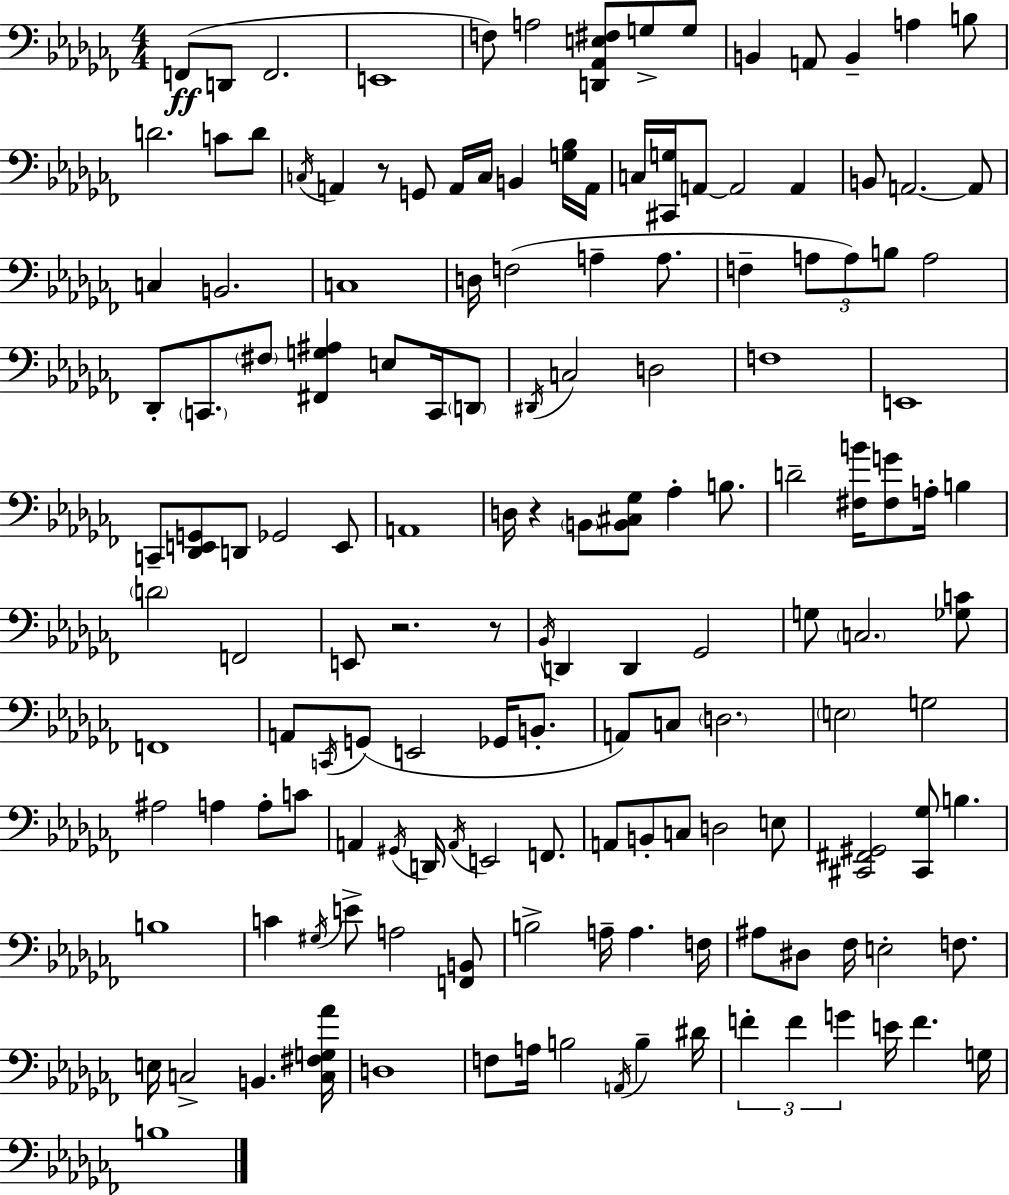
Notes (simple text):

F2/e D2/e F2/h. E2/w F3/e A3/h [D2,Ab2,E3,F#3]/e G3/e G3/e B2/q A2/e B2/q A3/q B3/e D4/h. C4/e D4/e {C3/s} A2/q R/e G2/e A2/s C3/s B2/q [G3,Bb3]/s A2/s C3/s [C#2,G3]/s A2/e A2/h A2/q B2/e A2/h. A2/e C3/q B2/h. C3/w D3/s F3/h A3/q A3/e. F3/q 3(A3/e A3/e B3/e) A3/h Db2/e C2/e. F#3/e [F#2,G3,A#3]/q E3/e C2/s D2/e {D#2/s} C3/h D3/h F3/w E2/w C2/e [Db2,E2,G2]/e D2/e Gb2/h E2/e A2/w D3/s R/q B2/e [B2,C#3,Gb3]/e Ab3/q B3/e. D4/h [F#3,B4]/s [F#3,G4]/e A3/s B3/q D4/h F2/h E2/e R/h. R/e {Bb2/s} D2/q D2/q Gb2/h G3/e C3/h. [Gb3,C4]/e F2/w A2/e {C2/s} G2/e E2/h Gb2/s B2/e. A2/e C3/e D3/h. E3/h G3/h A#3/h A3/q A3/e C4/e A2/q {G#2/s} D2/s {A2/s} E2/h F2/e. A2/e B2/e C3/e D3/h E3/e [C#2,F#2,G#2]/h [C#2,Gb3]/e B3/q. B3/w C4/q {G#3/s} E4/e A3/h [F2,B2]/e B3/h A3/s A3/q. F3/s A#3/e D#3/e Fb3/s E3/h F3/e. E3/s C3/h B2/q. [C3,F#3,G3,Ab4]/s D3/w F3/e A3/s B3/h {A2/s} B3/q D#4/s 3(F4/q F4/q G4/q) E4/s F4/q. G3/s B3/w